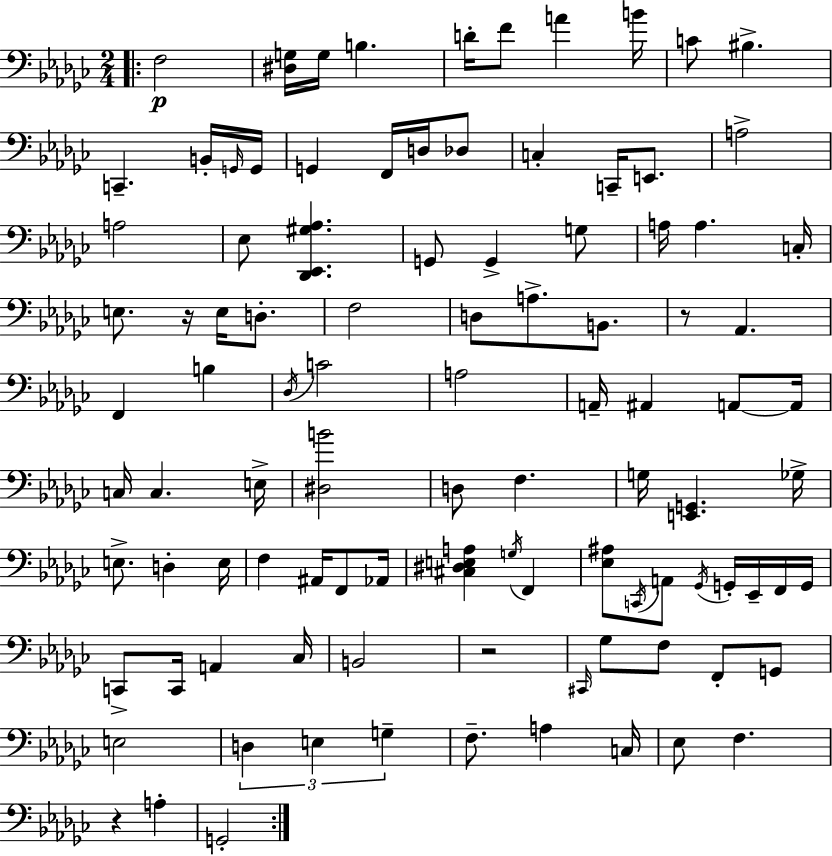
{
  \clef bass
  \numericTimeSignature
  \time 2/4
  \key ees \minor
  \repeat volta 2 { \bar ".|:" f2\p | <dis g>16 g16 b4. | d'16-. f'8 a'4 b'16 | c'8 bis4.-> | \break c,4.-- b,16-. \grace { g,16 } g,16 | g,4 f,16 d16 des8 | c4-. c,16-- e,8. | a2-> | \break a2 | ees8 <des, ees, gis aes>4. | g,8 g,4-> g8 | a16 a4. c16-. | \break e8. r16 e16 d8.-. | f2 | d8 a8.-> b,8. | r8 aes,4. | \break f,4 b4 | \acciaccatura { des16 } c'2 | a2 | a,16-- ais,4 a,8~ a,16 | \break c16 c4. e16-> | <dis b'>2 | d8 f4. | g16 <e, g,>4. ges16-> | \break e8.-> d4-. e16 | f4 ais,16 f,8 aes,16 | <cis dis e a>4 \acciaccatura { g16 } f,4 | <ees ais>8 \acciaccatura { c,16 } a,8 \acciaccatura { ges,16 } g,16-. ees,16-- f,16 g,16 | \break c,8-> c,16 a,4 ces16 | b,2 | r2 | \grace { cis,16 } ges8 f8 f,8-. g,8 | \break e2 | \tuplet 3/2 { d4 e4 g4-- } | f8.-- a4 c16 | ees8 f4. | \break r4 a4-. | g,2-. | }
}